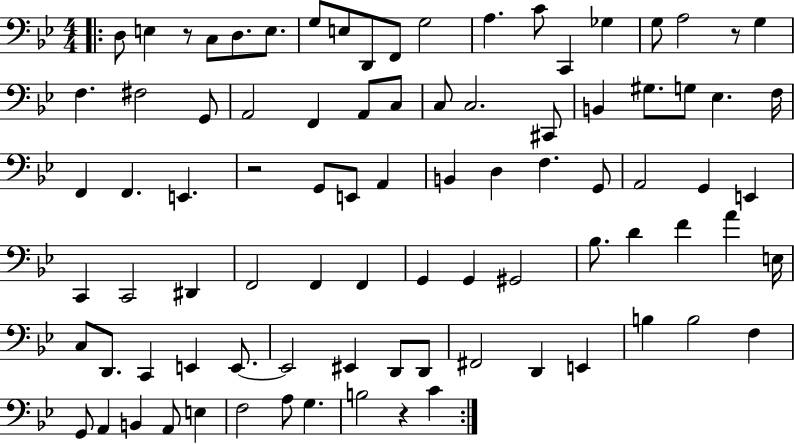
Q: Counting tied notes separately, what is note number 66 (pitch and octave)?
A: E#2